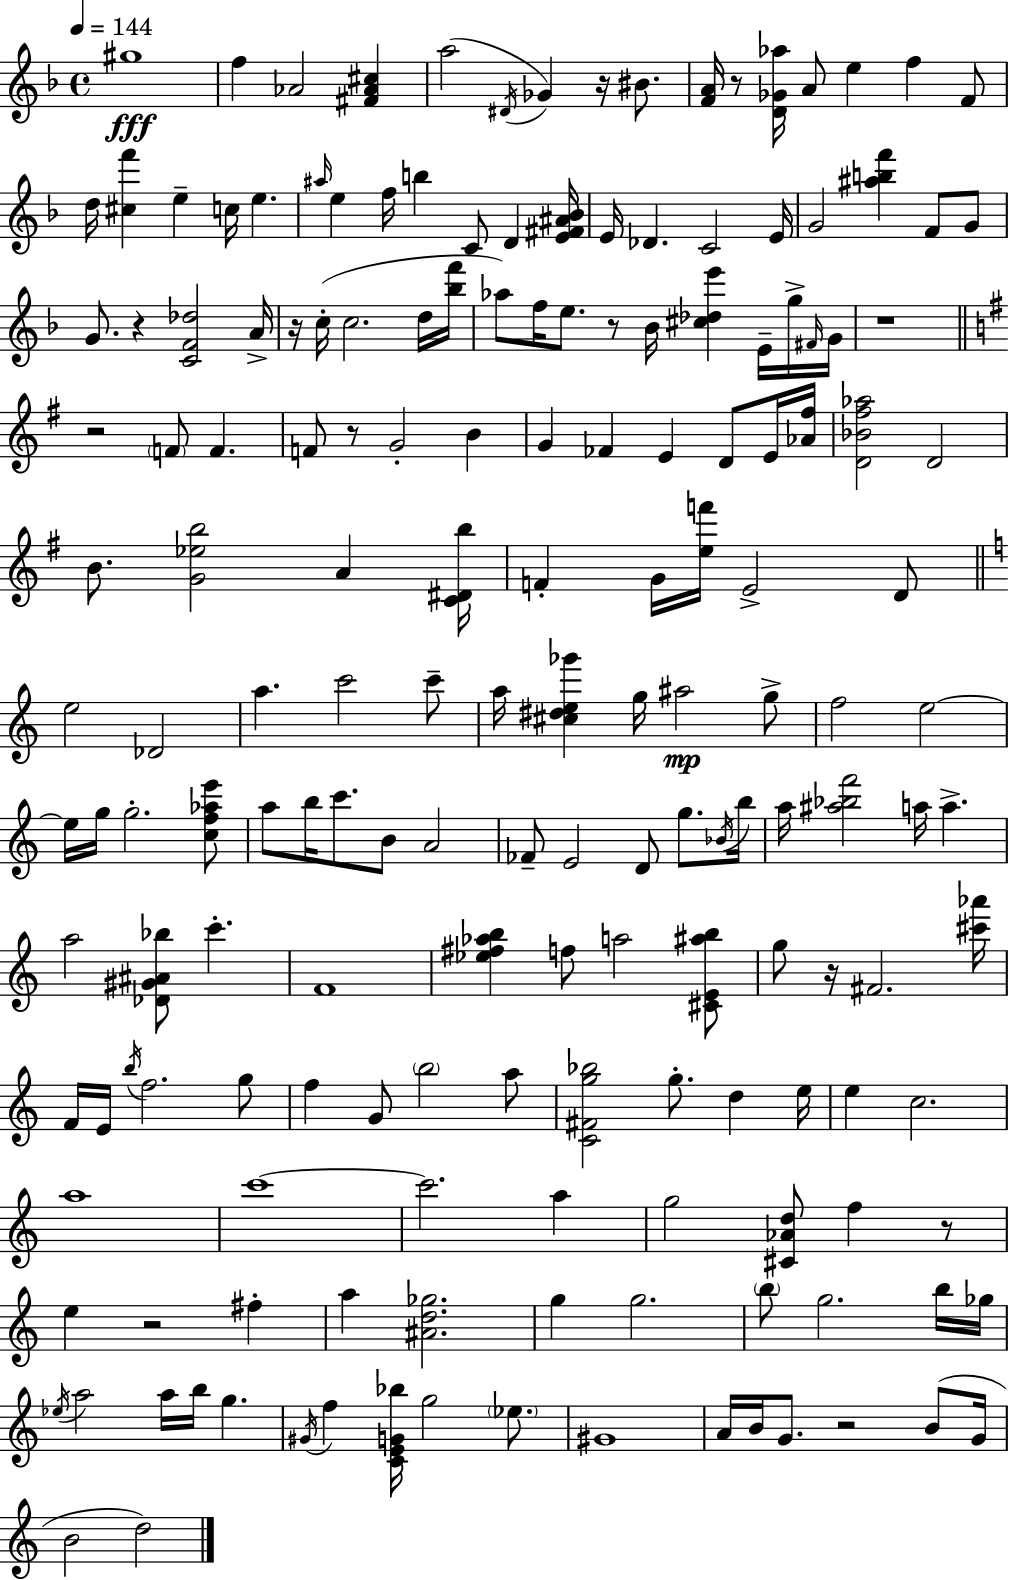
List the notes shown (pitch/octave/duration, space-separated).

G#5/w F5/q Ab4/h [F#4,Ab4,C#5]/q A5/h {D#4/s} Gb4/q R/s B#4/e. [F4,A4]/s R/e [D4,Gb4,Ab5]/s A4/e E5/q F5/q F4/e D5/s [C#5,F6]/q E5/q C5/s E5/q. {A#5/s} E5/q F5/s B5/q C4/e D4/q [E4,F#4,A#4,Bb4]/s E4/s Db4/q. C4/h E4/s G4/h [A#5,B5,F6]/q F4/e G4/e G4/e. R/q [C4,F4,Db5]/h A4/s R/s C5/s C5/h. D5/s [Bb5,F6]/s Ab5/e F5/s E5/e. R/e Bb4/s [C#5,Db5,E6]/q E4/s G5/s {F#4/s} G4/s R/w R/h F4/e F4/q. F4/e R/e G4/h B4/q G4/q Fb4/q E4/q D4/e E4/s [Ab4,F#5]/s [D4,Bb4,F#5,Ab5]/h D4/h B4/e. [G4,Eb5,B5]/h A4/q [C4,D#4,B5]/s F4/q G4/s [E5,F6]/s E4/h D4/e E5/h Db4/h A5/q. C6/h C6/e A5/s [C#5,D#5,E5,Gb6]/q G5/s A#5/h G5/e F5/h E5/h E5/s G5/s G5/h. [C5,F5,Ab5,E6]/e A5/e B5/s C6/e. B4/e A4/h Fb4/e E4/h D4/e G5/e. {Bb4/s} B5/s A5/s [A#5,Bb5,F6]/h A5/s A5/q. A5/h [Db4,G#4,A#4,Bb5]/e C6/q. F4/w [Eb5,F#5,Ab5,B5]/q F5/e A5/h [C#4,E4,A#5,B5]/e G5/e R/s F#4/h. [C#6,Ab6]/s F4/s E4/s {B5/s} F5/h. G5/e F5/q G4/e B5/h A5/e [C4,F#4,G5,Bb5]/h G5/e. D5/q E5/s E5/q C5/h. A5/w C6/w C6/h. A5/q G5/h [C#4,Ab4,D5]/e F5/q R/e E5/q R/h F#5/q A5/q [A#4,D5,Gb5]/h. G5/q G5/h. B5/e G5/h. B5/s Gb5/s {Eb5/s} A5/h A5/s B5/s G5/q. {G#4/s} F5/q [C4,E4,G4,Bb5]/s G5/h Eb5/e. G#4/w A4/s B4/s G4/e. R/h B4/e G4/s B4/h D5/h